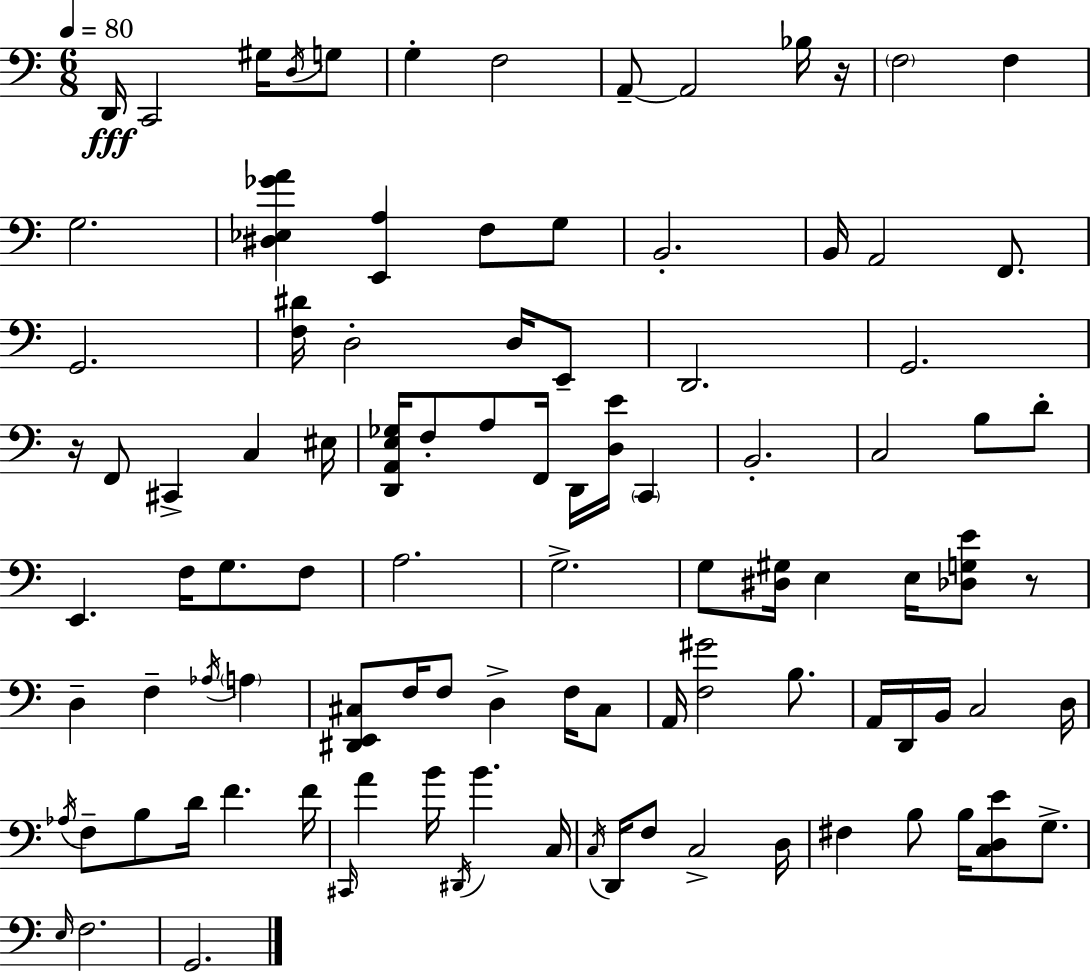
D2/s C2/h G#3/s {D3/s} G3/e G3/q F3/h A2/e A2/h Bb3/s R/s F3/h F3/q G3/h. [D#3,Eb3,Gb4,A4]/q [E2,A3]/q F3/e G3/e B2/h. B2/s A2/h F2/e. G2/h. [F3,D#4]/s D3/h D3/s E2/e D2/h. G2/h. R/s F2/e C#2/q C3/q E#3/s [D2,A2,E3,Gb3]/s F3/e A3/e F2/s D2/s [D3,E4]/s C2/q B2/h. C3/h B3/e D4/e E2/q. F3/s G3/e. F3/e A3/h. G3/h. G3/e [D#3,G#3]/s E3/q E3/s [Db3,G3,E4]/e R/e D3/q F3/q {Ab3/s} A3/q [D#2,E2,C#3]/e F3/s F3/e D3/q F3/s C#3/e A2/s [F3,G#4]/h B3/e. A2/s D2/s B2/s C3/h D3/s {Ab3/s} F3/e B3/e D4/s F4/q. F4/s {C#2/s} A4/q B4/s {D#2/s} B4/q. C3/s {C3/s} D2/s F3/e C3/h D3/s F#3/q B3/e B3/s [C3,D3,E4]/e G3/e. {E3/s} F3/h. G2/h.